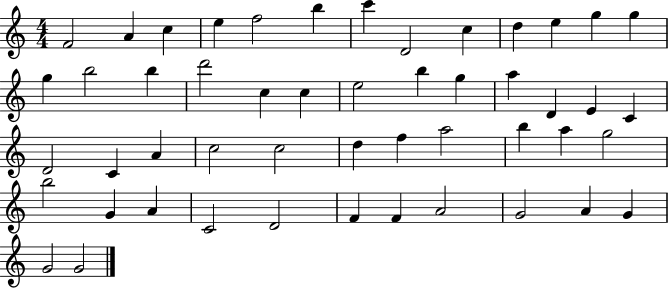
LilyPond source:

{
  \clef treble
  \numericTimeSignature
  \time 4/4
  \key c \major
  f'2 a'4 c''4 | e''4 f''2 b''4 | c'''4 d'2 c''4 | d''4 e''4 g''4 g''4 | \break g''4 b''2 b''4 | d'''2 c''4 c''4 | e''2 b''4 g''4 | a''4 d'4 e'4 c'4 | \break d'2 c'4 a'4 | c''2 c''2 | d''4 f''4 a''2 | b''4 a''4 g''2 | \break b''2 g'4 a'4 | c'2 d'2 | f'4 f'4 a'2 | g'2 a'4 g'4 | \break g'2 g'2 | \bar "|."
}